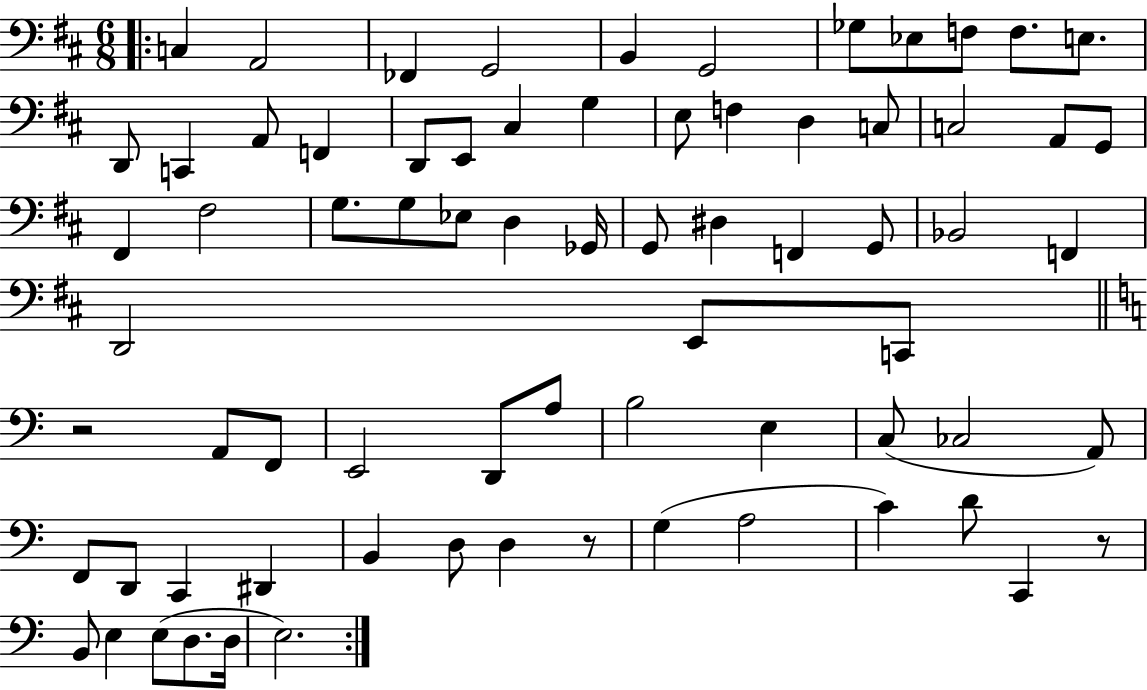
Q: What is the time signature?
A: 6/8